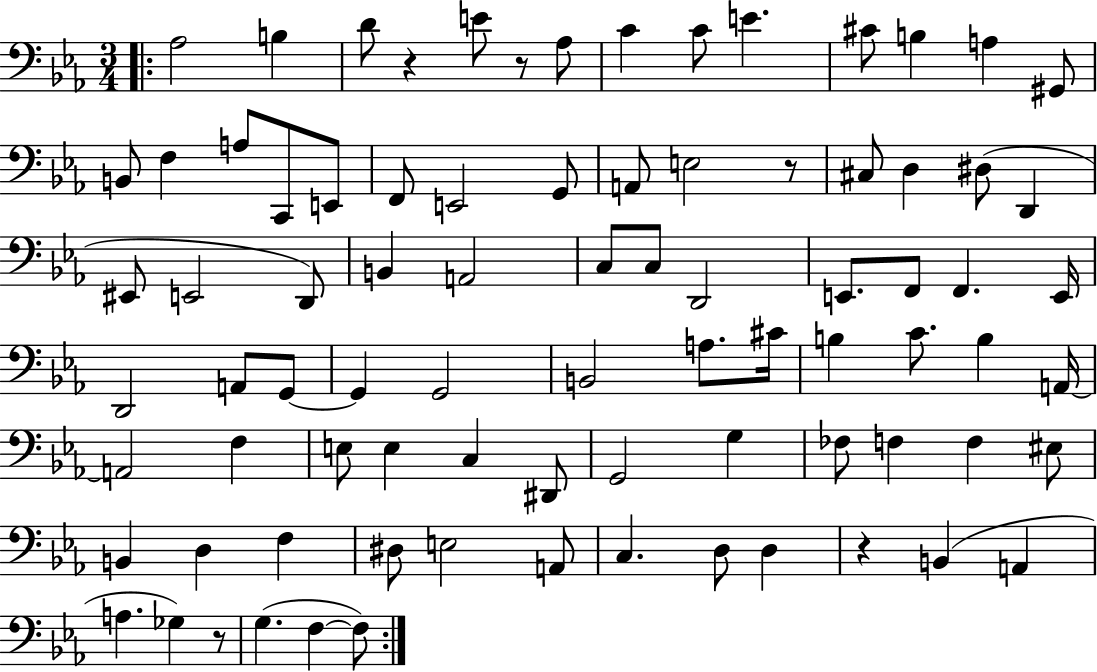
X:1
T:
M:3/4
L:1/8
K:Eb clef=bass
|: A,4 =B,2 | D z2 =E z A, | C2 C =E3 | ^C =B,2 =A,2 ^G,, |
=B,, F,2 =A, C,, =E,, | F,, =E,,4 G,, | =A,, =E,4 z | ^C, D,2 (^D, =D,,2 |
^E,, =E,,4 D,,) | =B,,2 =A,,4 | C, C, D,,4 | =E,,3/2 F,, F,,3 =E,,/2 |
D,,4 =A,, G,,- | G,,2 G,,4 | =B,,4 =A,3/2 ^C/2 | =B,2 C3/2 =B,2 =A,,/2- |
=A,,4 F,2 | =E, =E,2 C,2 ^D,, | G,,4 G,2 | _F, =F,2 =F,2 ^E, |
=B,,2 D,2 F,2 | ^D, =E,4 =A,, | C,3 D, D,2 | z2 (=B,,2 =A,,2 |
=A,3 _G,2) z | (G,3 F,2- F,) :|